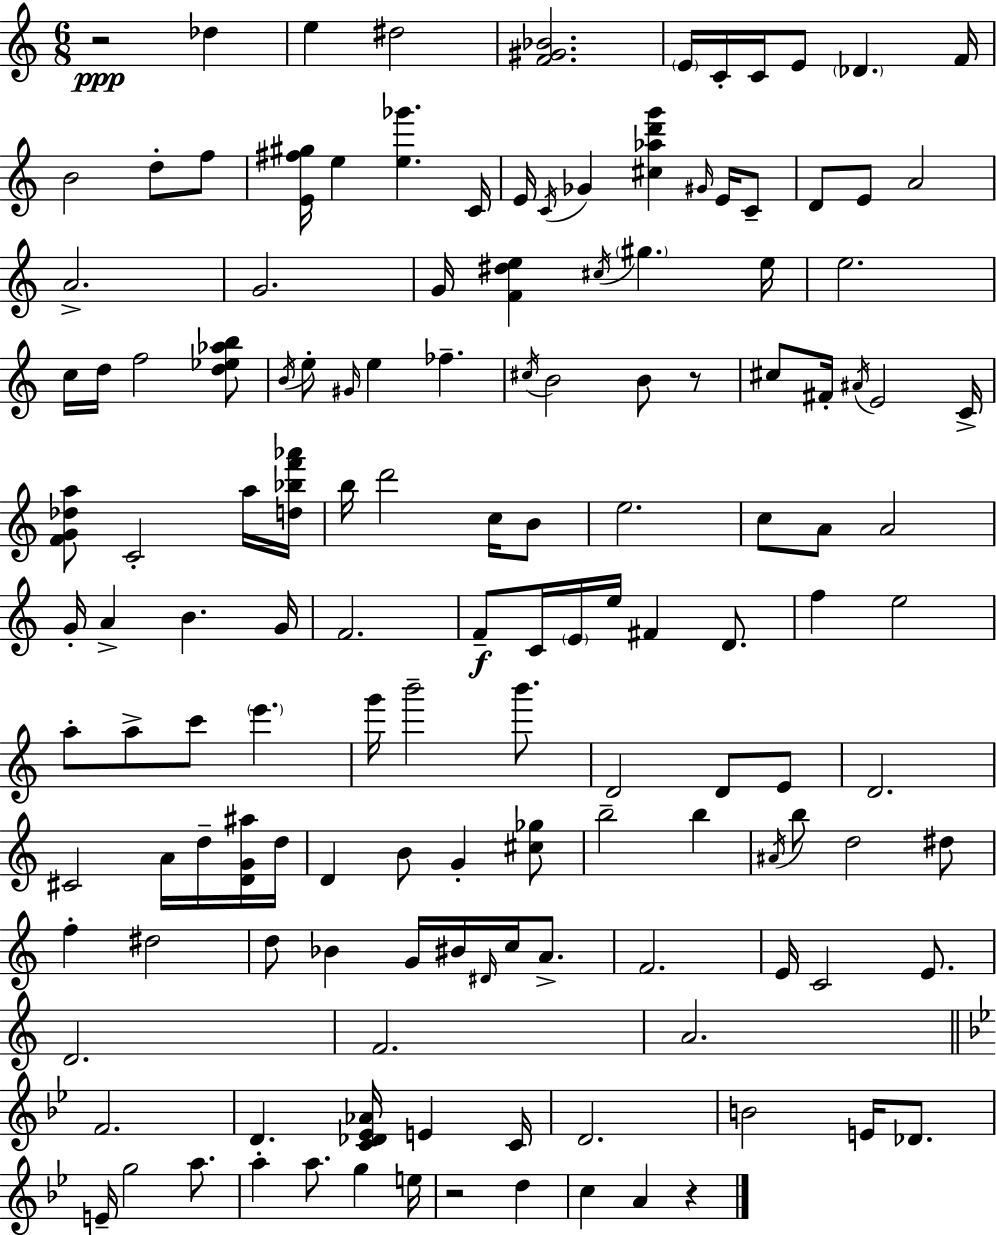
X:1
T:
M:6/8
L:1/8
K:Am
!ppp!z4 _d2 | e2 ^d4 | [F^G_B]6 | E/2 .C/2 C/2 E _D3 F/2 |
B4 .d f | [E^f^g]/2 e2 [e_g']3 C/2 | E/2 {/C/2} _G2 [^c_ad'=g']2 {^G/2} E/2 !tenuto!=C | D E A4 |
!accent!A6 | G6 | G/2 [F^de]2 {/^c/2} ^g3 e/2 | e6 |
c/2 d/2 f4 [d_e_ab] | {/B/2} .e {^G/2} e2 !tenuto!_f3 | {/^c/2} B4 B z | ^c .^F/2 {/^A/2} E4 !accent!=C/2 |
[FG_da] .C4 a/2 [=d_bf'_a']/2 | b/2 d'4 c/2 B | e6 | c A A4 |
.G/2 !accent!A2 B3 G/2 | F6 | !f!!tenuto!F C/2 E/2 e/2 ^F2 D3/2 | f2 e4 |
.a !accent!a c' e'3 | g'/2 !tenuto!b'4 b'3/2 | D4 D E | D6 |
^C4 A/2 !tenuto!d/2 [DG^a]/2 d/2 | D2 B .G2 [^c_g] | !tenuto!b4 b2 | {/^A/2} b d4 ^d |
.f2 ^d4 | d _B2 G/2 ^B/2 {^D/2} c/2 !accent!A3/2 | F6 | E/2 C4 E3/2 |
D6 | F6 | A6 ||
K:Bb
F6 | D3 [C_DE_A]/2 =E2 C/2 | D6 | =B4 =E/2 _D3/2 |
!tenuto!=E/2 g4 a3/2 | .a2 a3/2 g2 =e/2 | z4 d2 | c2 A2 z2 |]